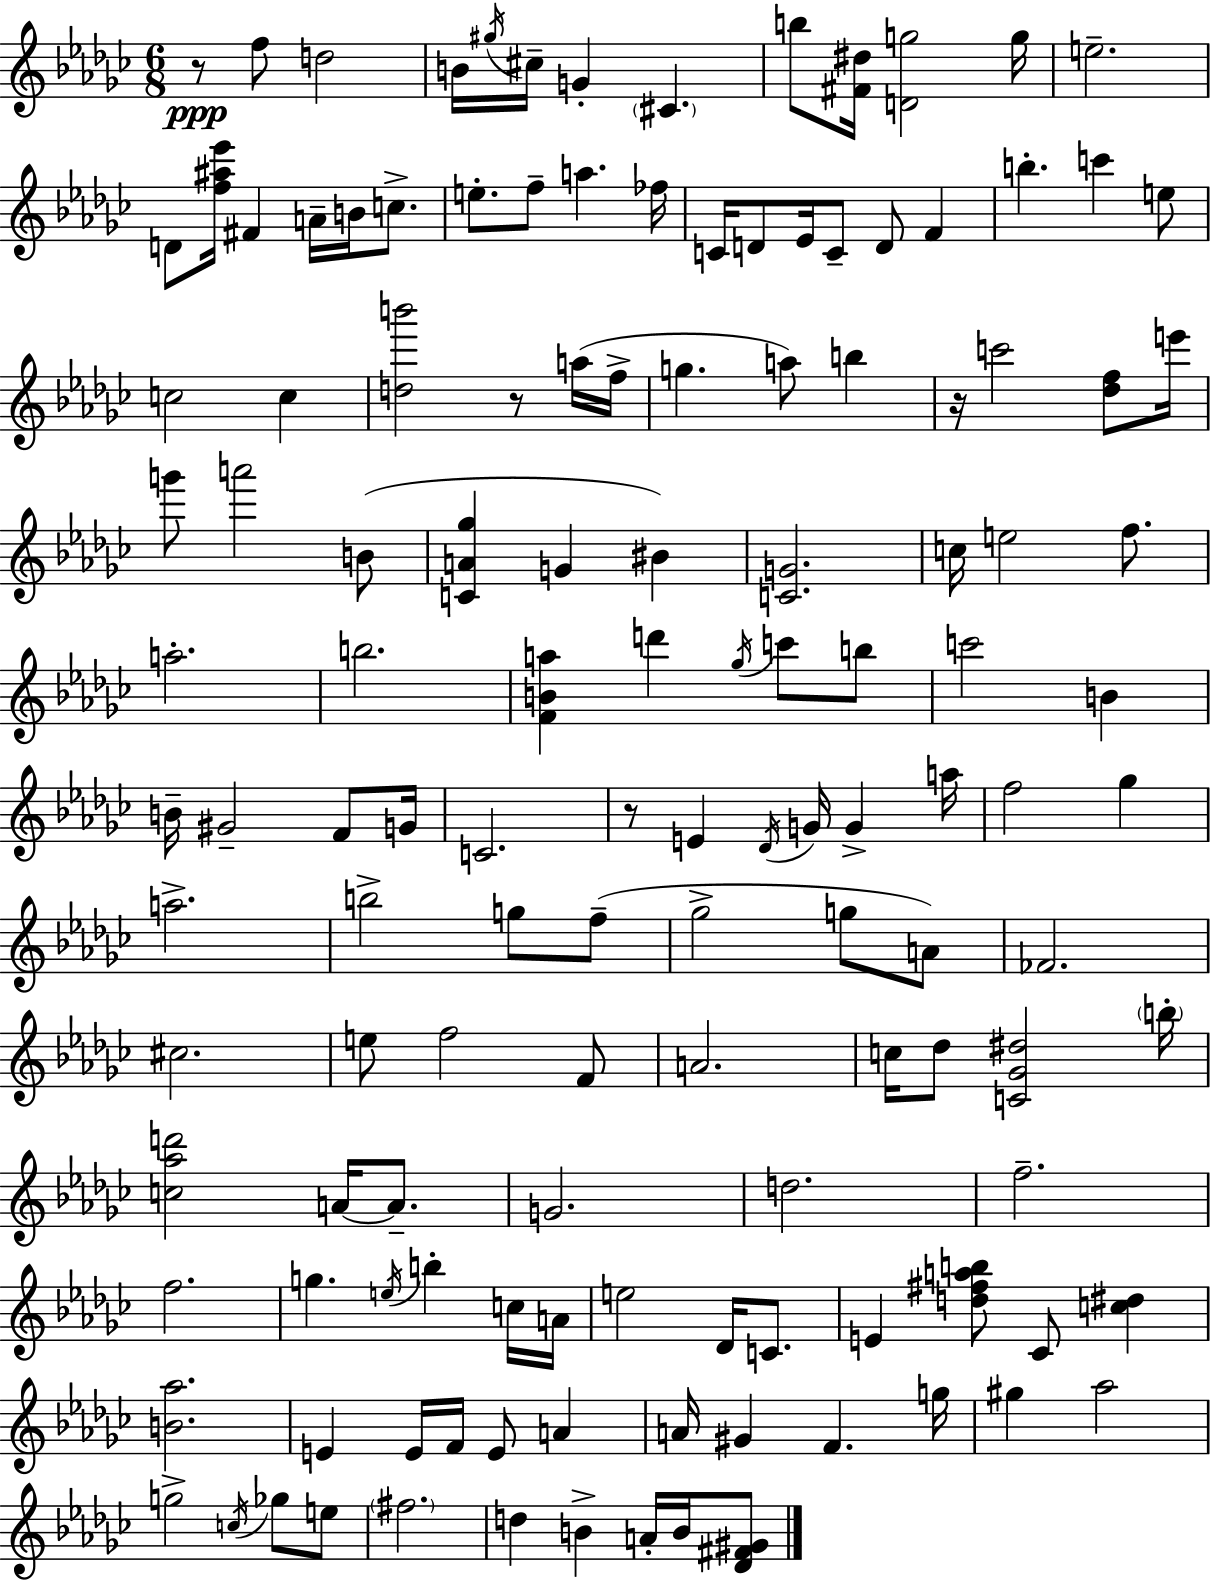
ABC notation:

X:1
T:
M:6/8
L:1/8
K:Ebm
!ppp!z f =d4 | =B/2 {/^g/2} !tenuto!^c/2 .=G2 ^C3 | =b [^F^d]/2 [=D=g]4 =g/2 | !tenuto!=e6 |
=D [f^ae']/2 ^F2 !tenuto!=A/2 =B/2 !accent!=c3/2 | .=e3/2 !tenuto!f =a3 _f/2 | =C/2 =D E/2 !tenuto!=C =D F2 | .=b3 =c'2 =e |
=c4 =c2 | [=d=b']4 z (=a/2 !accent!f/2 | =g3 =a) =b2 | z/2 =c'4 [df] =e'/2 |
=g' =a'4 (=B | [=C=Ag]2 =G2 ^B2) | [=C=G]6 | =c/2 =e4 f3/2 |
.=a6 | =b6 | [F=B=a]2 =d'2 {/g/2} =c' =b | =c'4 =B2 |
!tenuto!=B/2 !tenuto!^G4 F =G/2 | =C6 | z =E2 {/D/2} =G/2 !accent!=G2 =a/2 | f4 g2 |
!accent!=a6 | !accent!=b4 =g (!tenuto!f | !accent!g4 =g =A) | _F6 |
^c6 | =e f4 F | =A6 | =c/2 d [=CG^d]4 .=b/2 |
[=ca=d']4 =A/2- !tenuto!=A3/2 | =G6 | =d6 | !tenuto!f6 |
f6 | =g3 {/=e/2} .=b2 =c/2 =A/2 | =e4 D/2 =C3/2 | =E2 [=d^f=a=b] C [=c^d]2 |
[=Ba]6 | =E2 =E/2 F/2 =E =A2 | =A/2 ^G2 F3 =g/2 | ^g2 a4 |
!accent!=g4 {/=c/2} _g =e | ^f6 | =d2 !accent!=B2 .=A/2 =B/2 [_D^F^G] |]